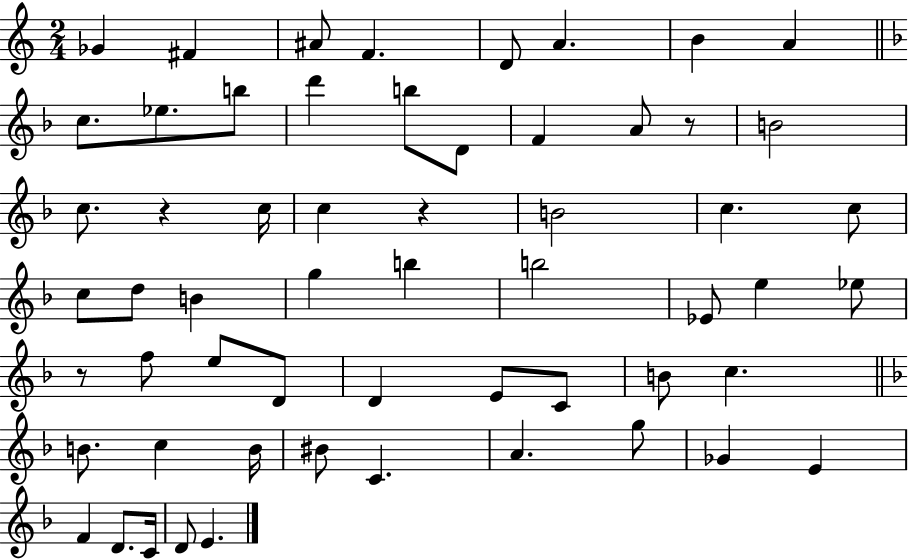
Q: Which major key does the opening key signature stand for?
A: C major